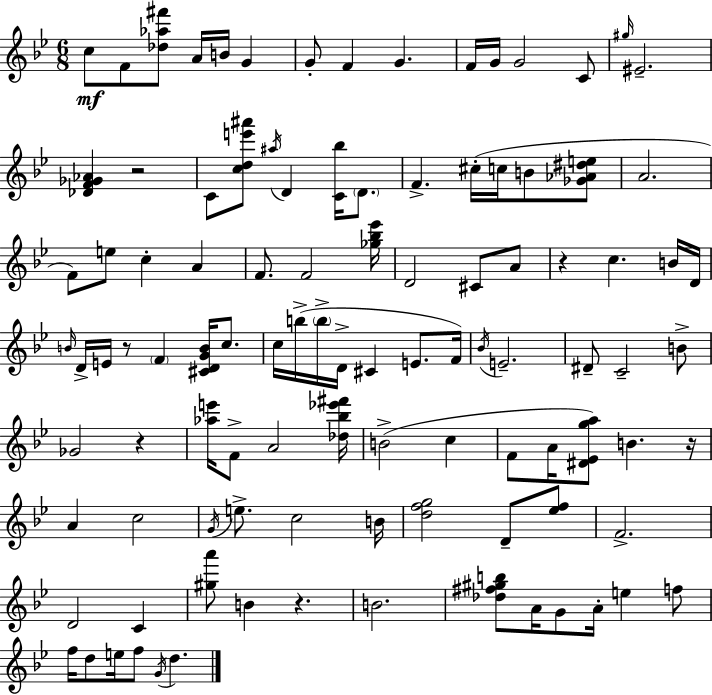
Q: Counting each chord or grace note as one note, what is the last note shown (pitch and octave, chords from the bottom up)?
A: D5